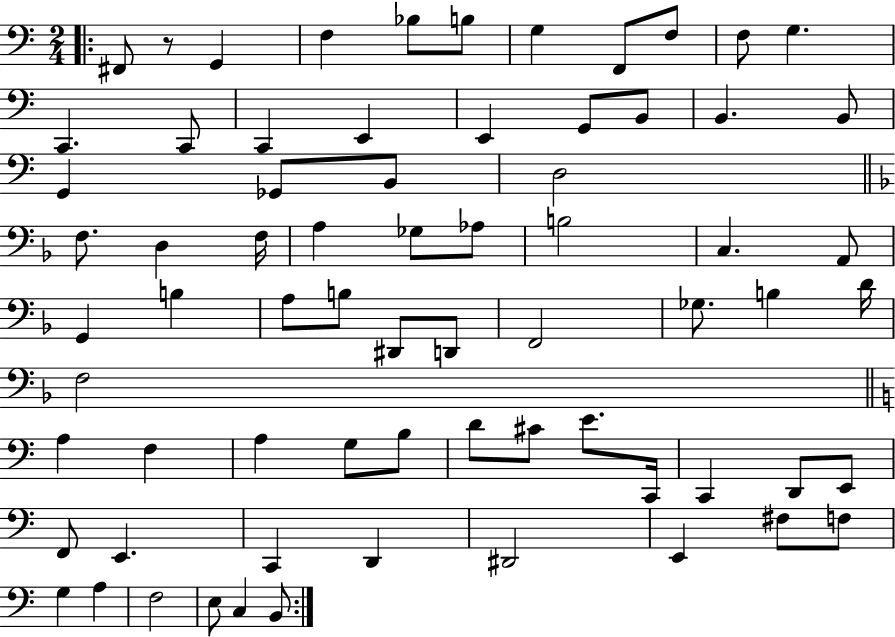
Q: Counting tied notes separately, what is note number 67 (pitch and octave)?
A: E3